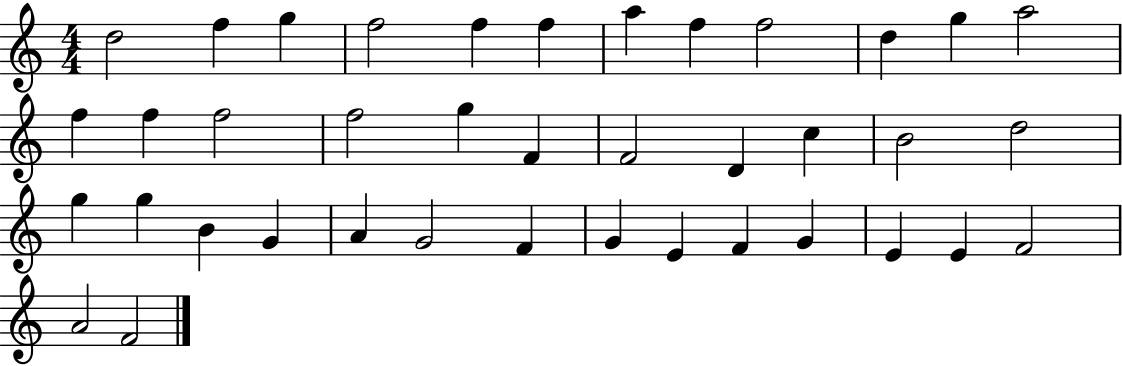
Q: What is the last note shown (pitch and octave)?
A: F4